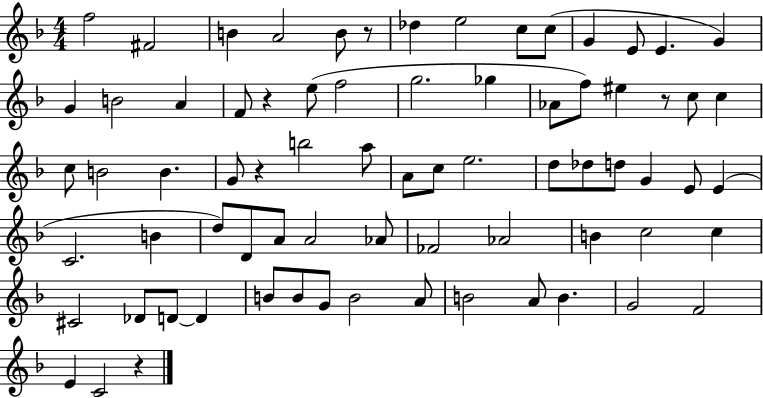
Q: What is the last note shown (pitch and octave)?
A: C4